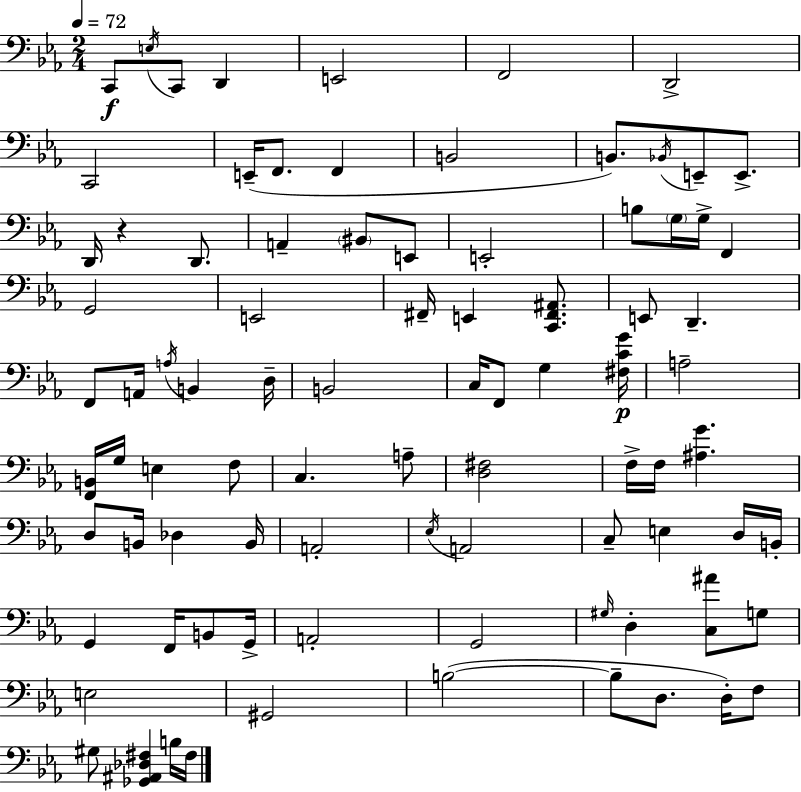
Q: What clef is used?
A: bass